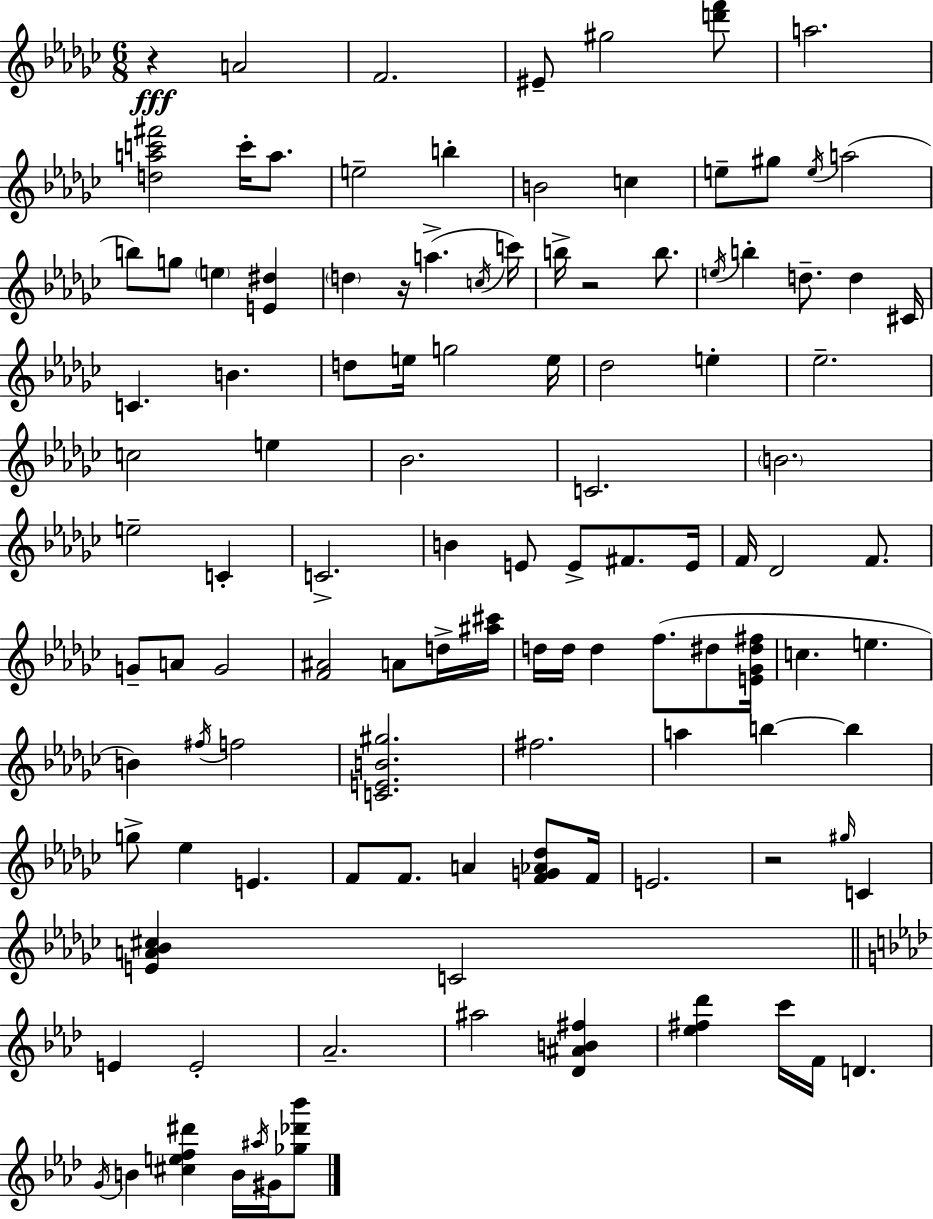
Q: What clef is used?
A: treble